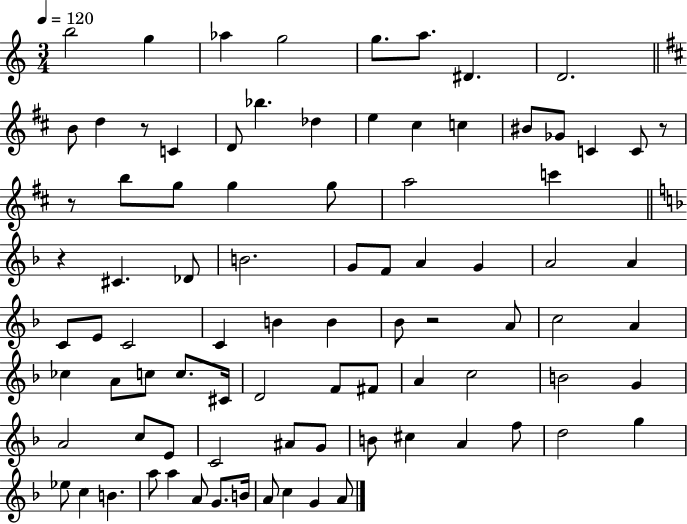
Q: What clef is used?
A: treble